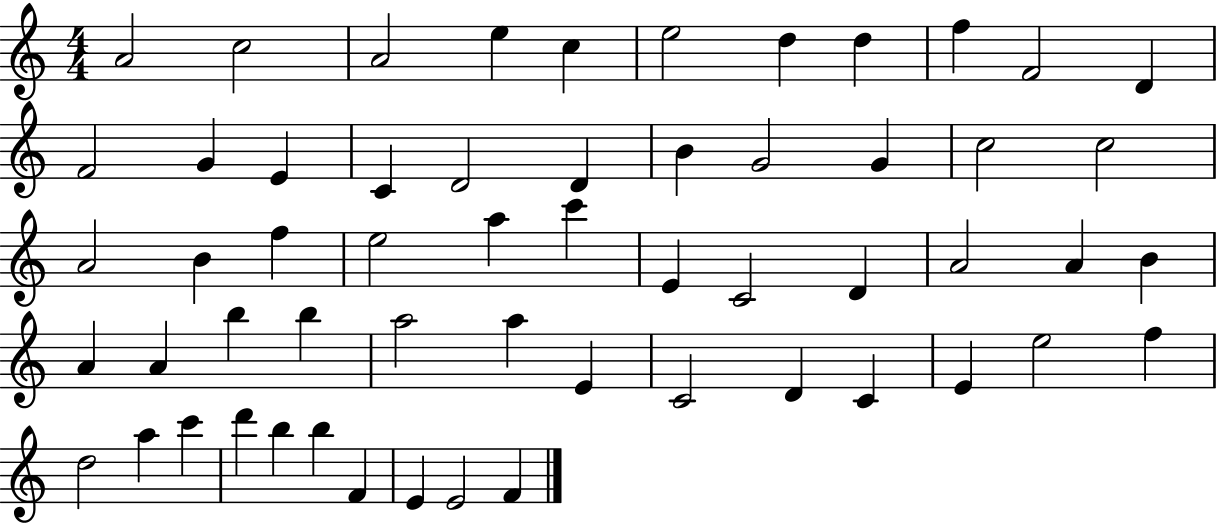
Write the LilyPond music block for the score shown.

{
  \clef treble
  \numericTimeSignature
  \time 4/4
  \key c \major
  a'2 c''2 | a'2 e''4 c''4 | e''2 d''4 d''4 | f''4 f'2 d'4 | \break f'2 g'4 e'4 | c'4 d'2 d'4 | b'4 g'2 g'4 | c''2 c''2 | \break a'2 b'4 f''4 | e''2 a''4 c'''4 | e'4 c'2 d'4 | a'2 a'4 b'4 | \break a'4 a'4 b''4 b''4 | a''2 a''4 e'4 | c'2 d'4 c'4 | e'4 e''2 f''4 | \break d''2 a''4 c'''4 | d'''4 b''4 b''4 f'4 | e'4 e'2 f'4 | \bar "|."
}